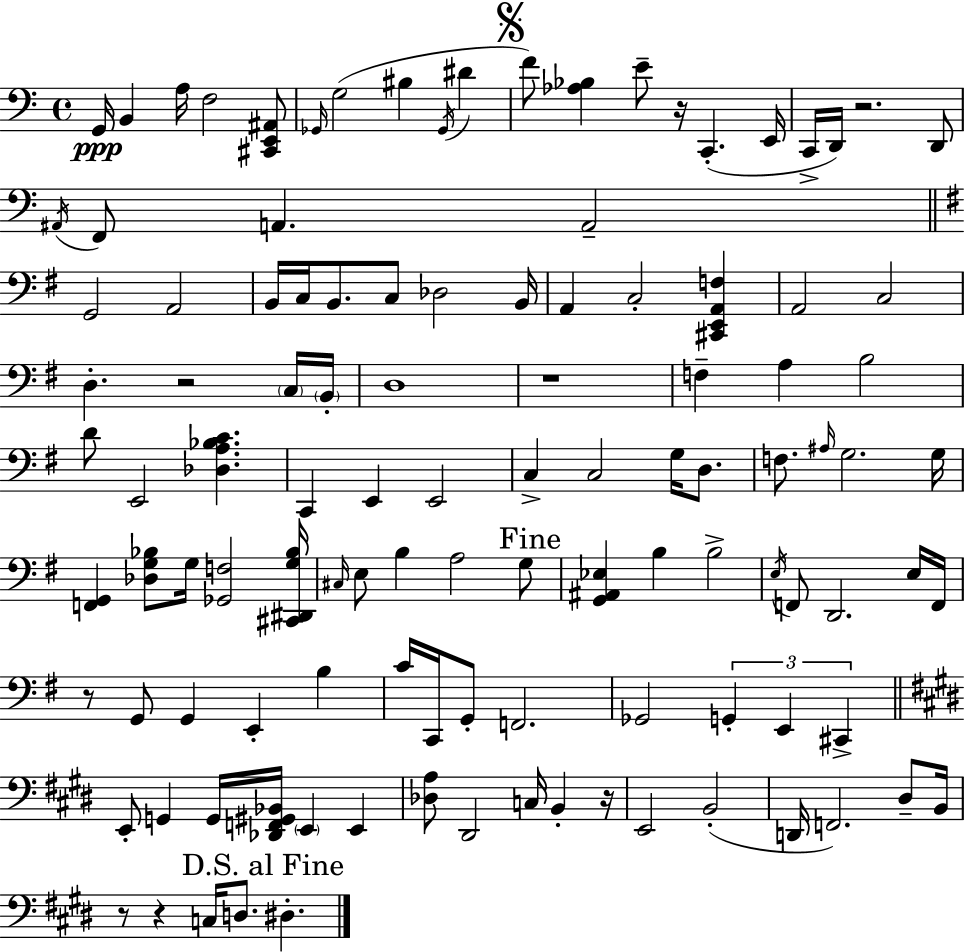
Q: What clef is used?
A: bass